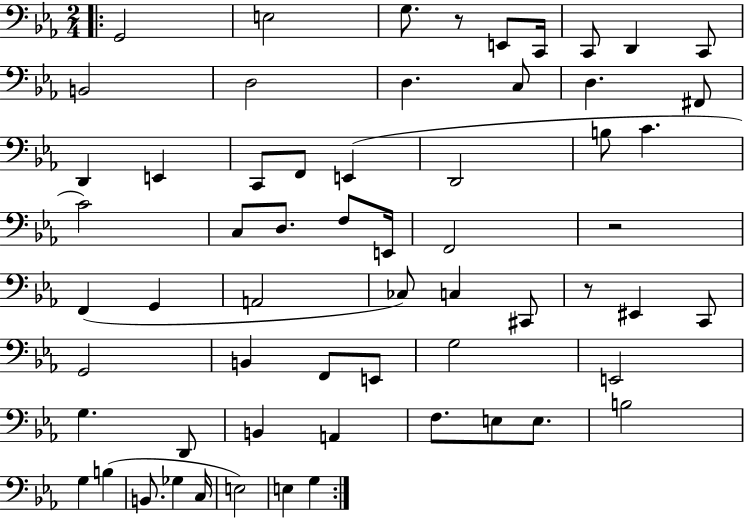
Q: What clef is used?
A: bass